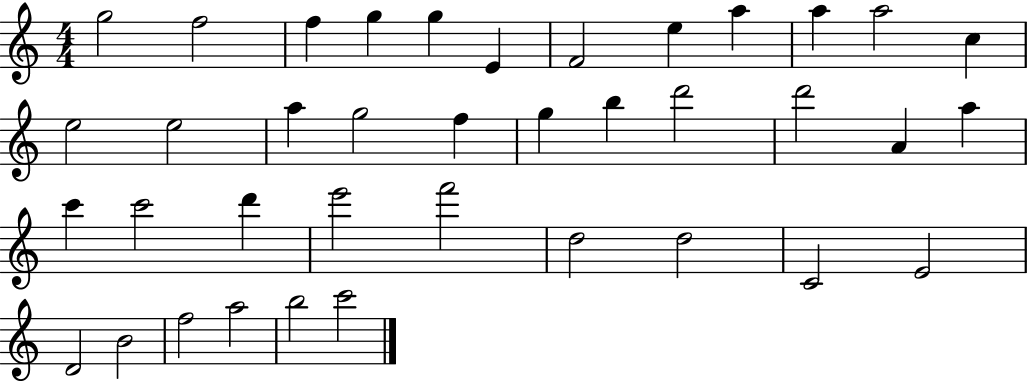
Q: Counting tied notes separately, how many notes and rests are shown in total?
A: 38